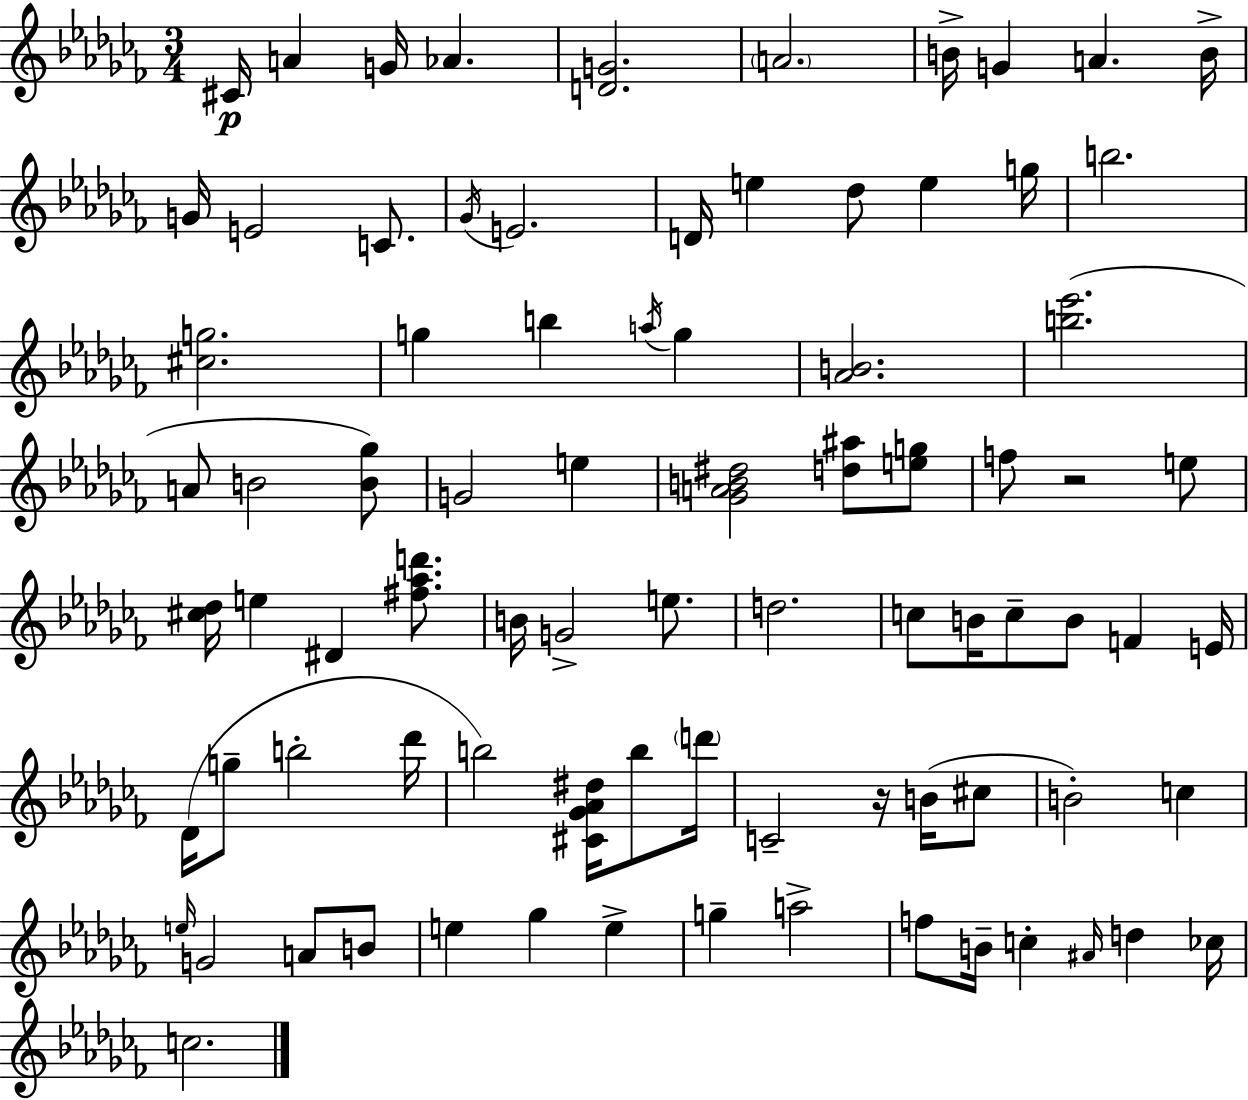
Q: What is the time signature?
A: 3/4